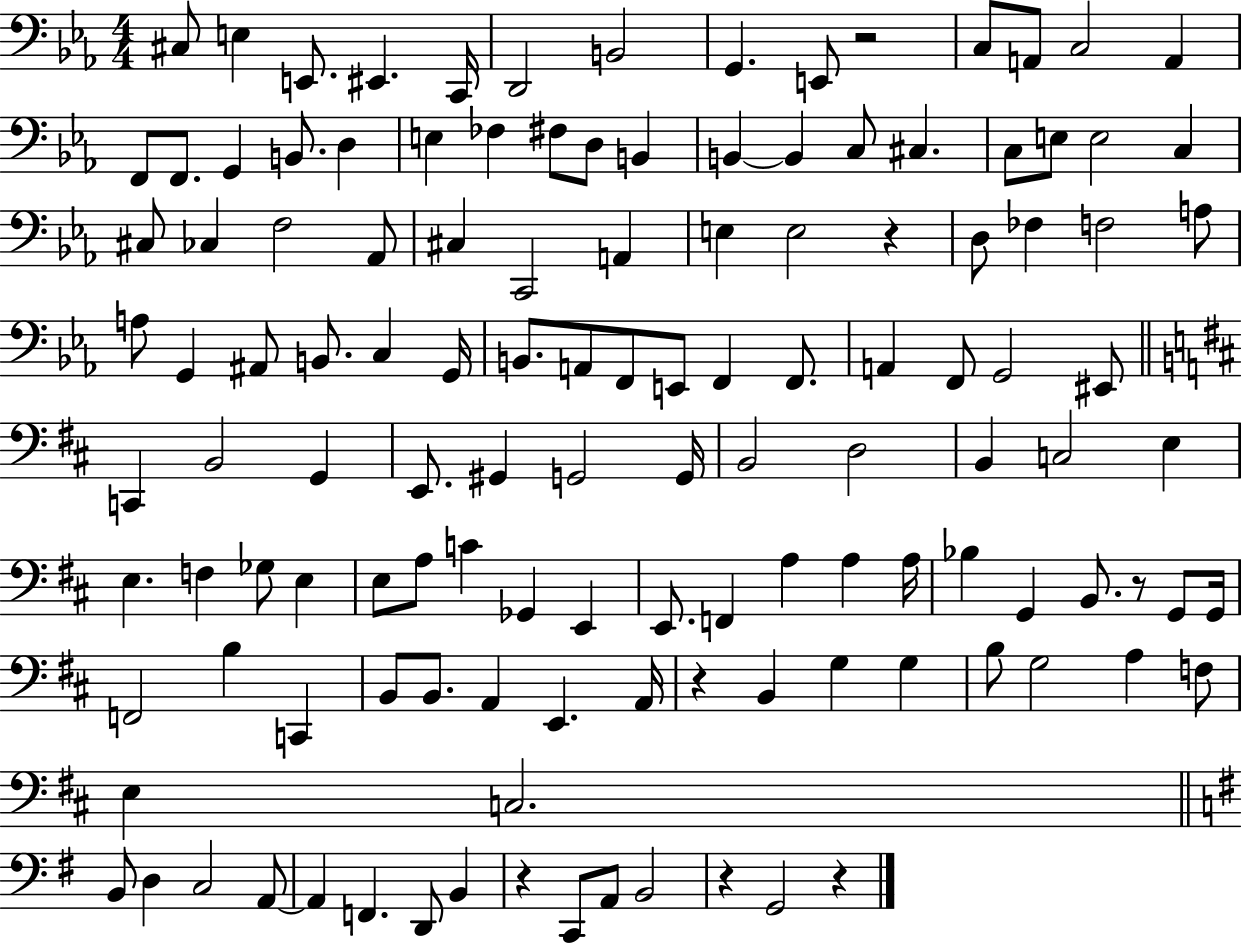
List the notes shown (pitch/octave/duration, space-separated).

C#3/e E3/q E2/e. E#2/q. C2/s D2/h B2/h G2/q. E2/e R/h C3/e A2/e C3/h A2/q F2/e F2/e. G2/q B2/e. D3/q E3/q Fb3/q F#3/e D3/e B2/q B2/q B2/q C3/e C#3/q. C3/e E3/e E3/h C3/q C#3/e Cb3/q F3/h Ab2/e C#3/q C2/h A2/q E3/q E3/h R/q D3/e Fb3/q F3/h A3/e A3/e G2/q A#2/e B2/e. C3/q G2/s B2/e. A2/e F2/e E2/e F2/q F2/e. A2/q F2/e G2/h E#2/e C2/q B2/h G2/q E2/e. G#2/q G2/h G2/s B2/h D3/h B2/q C3/h E3/q E3/q. F3/q Gb3/e E3/q E3/e A3/e C4/q Gb2/q E2/q E2/e. F2/q A3/q A3/q A3/s Bb3/q G2/q B2/e. R/e G2/e G2/s F2/h B3/q C2/q B2/e B2/e. A2/q E2/q. A2/s R/q B2/q G3/q G3/q B3/e G3/h A3/q F3/e E3/q C3/h. B2/e D3/q C3/h A2/e A2/q F2/q. D2/e B2/q R/q C2/e A2/e B2/h R/q G2/h R/q